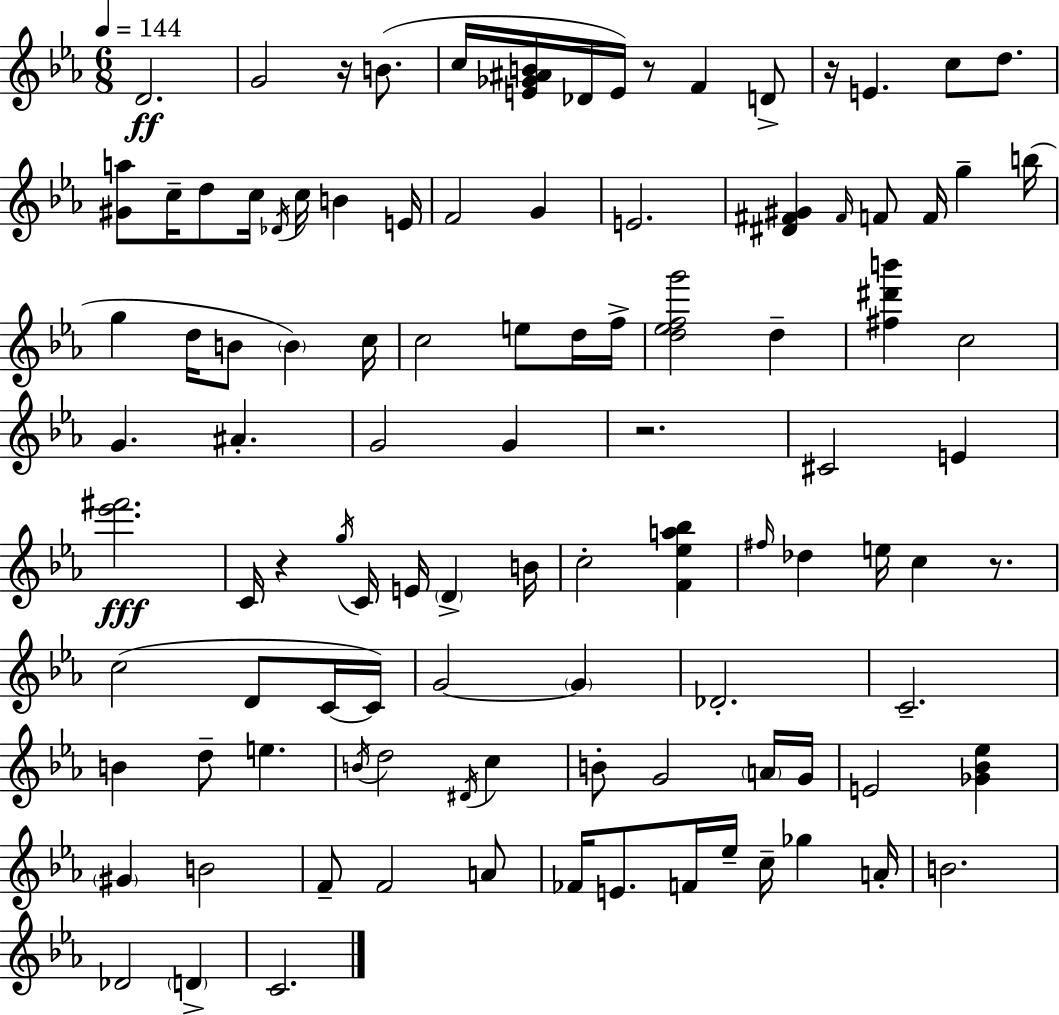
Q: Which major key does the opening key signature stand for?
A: Eb major